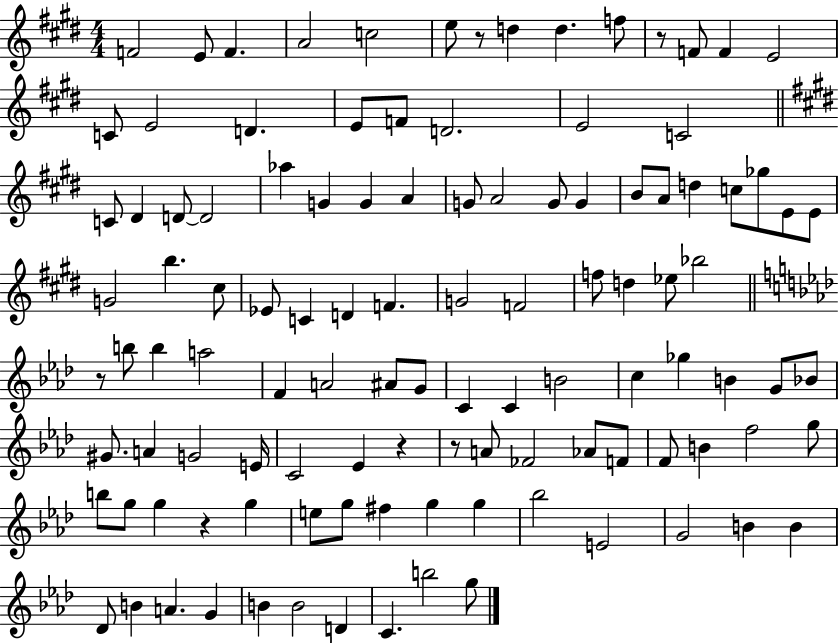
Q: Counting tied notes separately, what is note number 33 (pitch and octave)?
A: B4